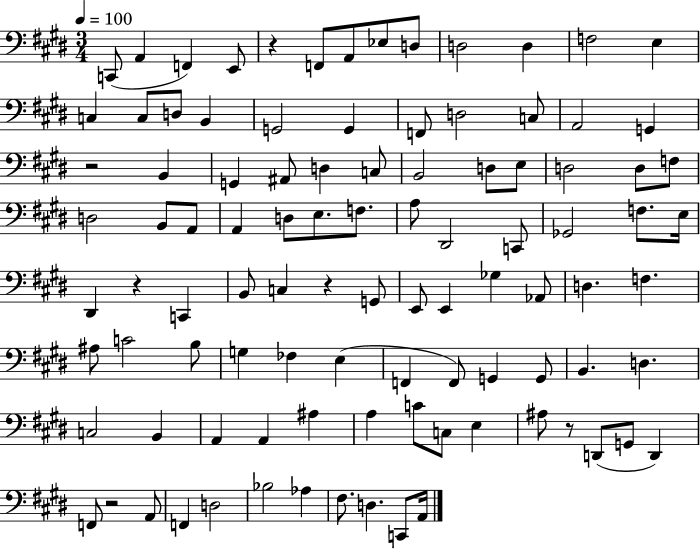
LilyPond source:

{
  \clef bass
  \numericTimeSignature
  \time 3/4
  \key e \major
  \tempo 4 = 100
  c,8( a,4 f,4) e,8 | r4 f,8 a,8 ees8 d8 | d2 d4 | f2 e4 | \break c4 c8 d8 b,4 | g,2 g,4 | f,8 d2 c8 | a,2 g,4 | \break r2 b,4 | g,4 ais,8 d4 c8 | b,2 d8 e8 | d2 d8 f8 | \break d2 b,8 a,8 | a,4 d8 e8. f8. | a8 dis,2 c,8 | ges,2 f8. e16 | \break dis,4 r4 c,4 | b,8 c4 r4 g,8 | e,8 e,4 ges4 aes,8 | d4. f4. | \break ais8 c'2 b8 | g4 fes4 e4( | f,4 f,8) g,4 g,8 | b,4. d4. | \break c2 b,4 | a,4 a,4 ais4 | a4 c'8 c8 e4 | ais8 r8 d,8( g,8 d,4) | \break f,8 r2 a,8 | f,4 d2 | bes2 aes4 | fis8. d4. c,8 a,16 | \break \bar "|."
}